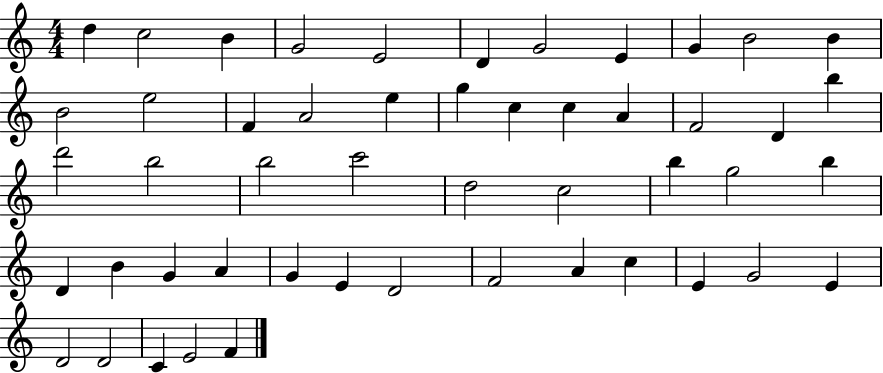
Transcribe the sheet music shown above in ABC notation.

X:1
T:
M:4/4
L:1/8
K:C
d2 c4 B2 | G4 E4 | D2 G4 E2 | G2 B4 B2 |
B4 e4 | F2 A4 e2 | g2 c2 c2 A2 | F4 D2 b2 |
d'4 b4 | b4 c'4 | d4 c4 | b2 g4 b2 |
D2 B2 G2 A2 | G2 E2 D4 | F4 A2 c2 | E2 G4 E2 |
D4 D4 | C2 E4 F2 |]